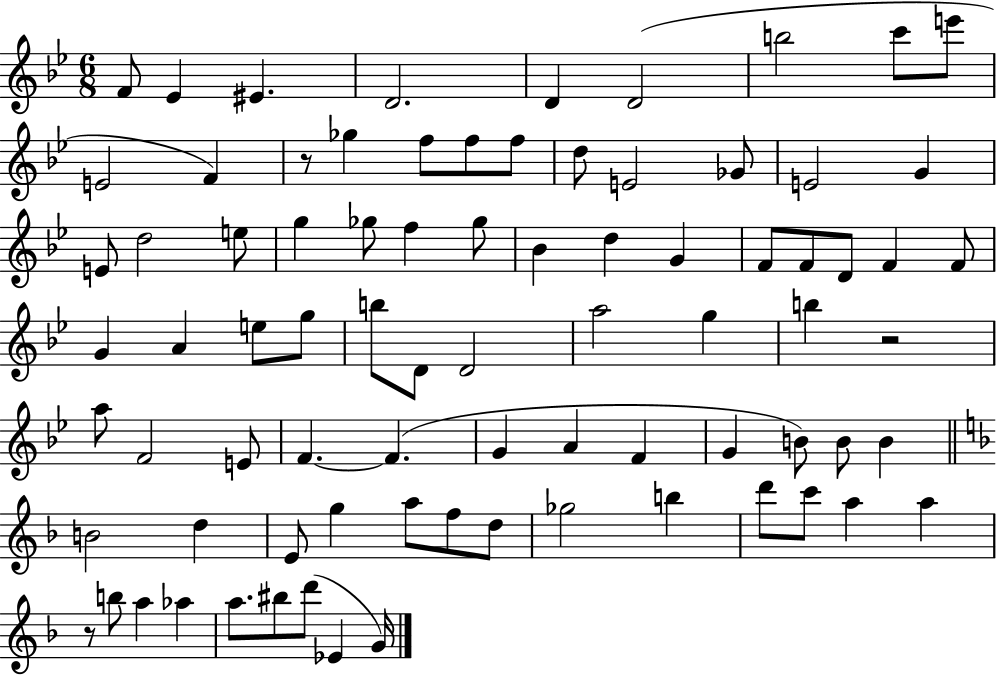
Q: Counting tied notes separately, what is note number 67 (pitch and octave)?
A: D6